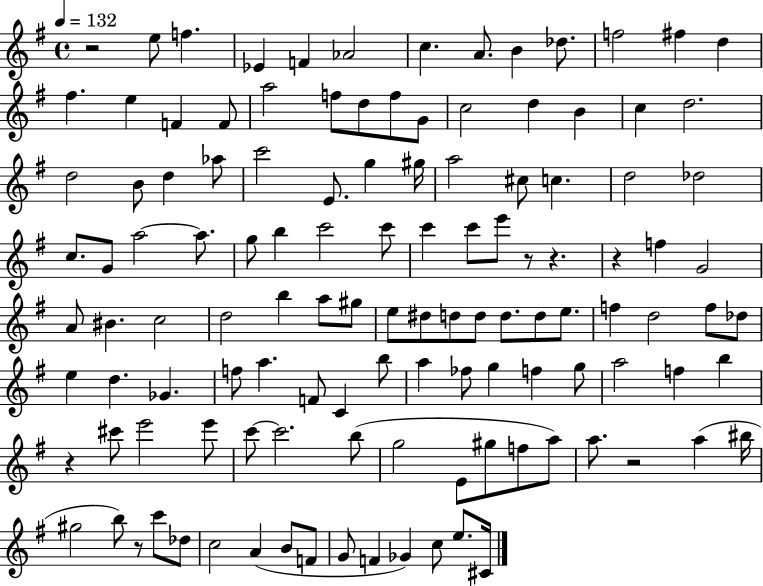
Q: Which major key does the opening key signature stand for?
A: G major